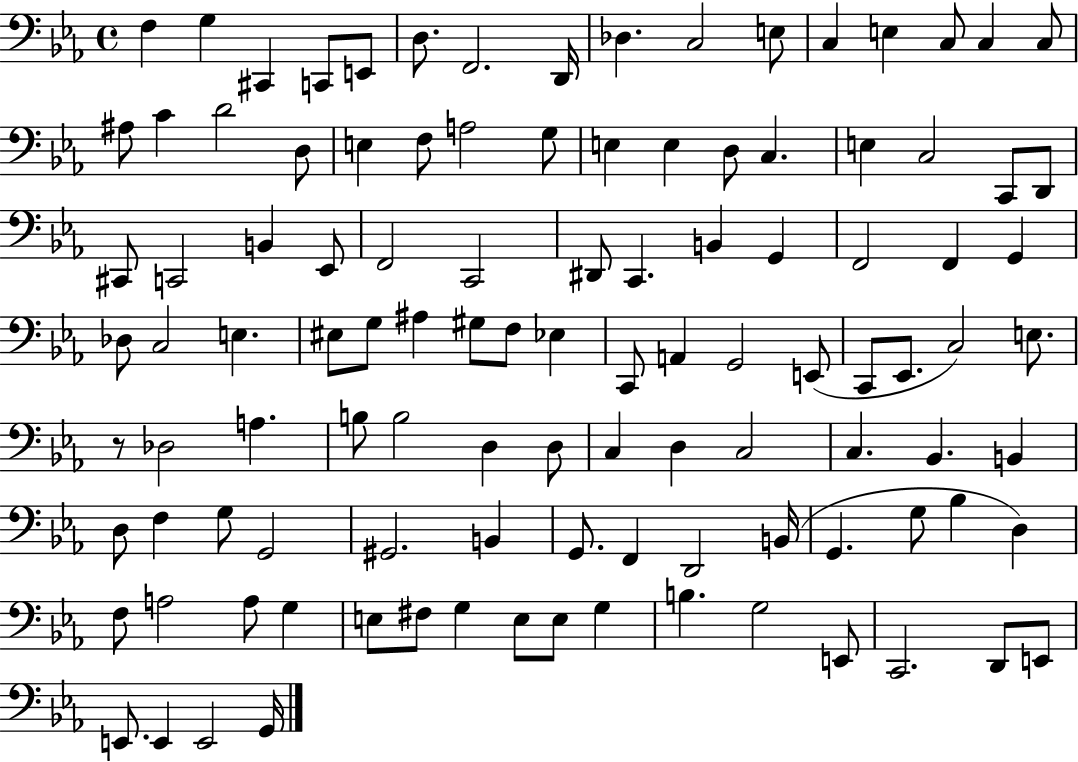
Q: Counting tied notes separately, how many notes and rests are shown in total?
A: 109